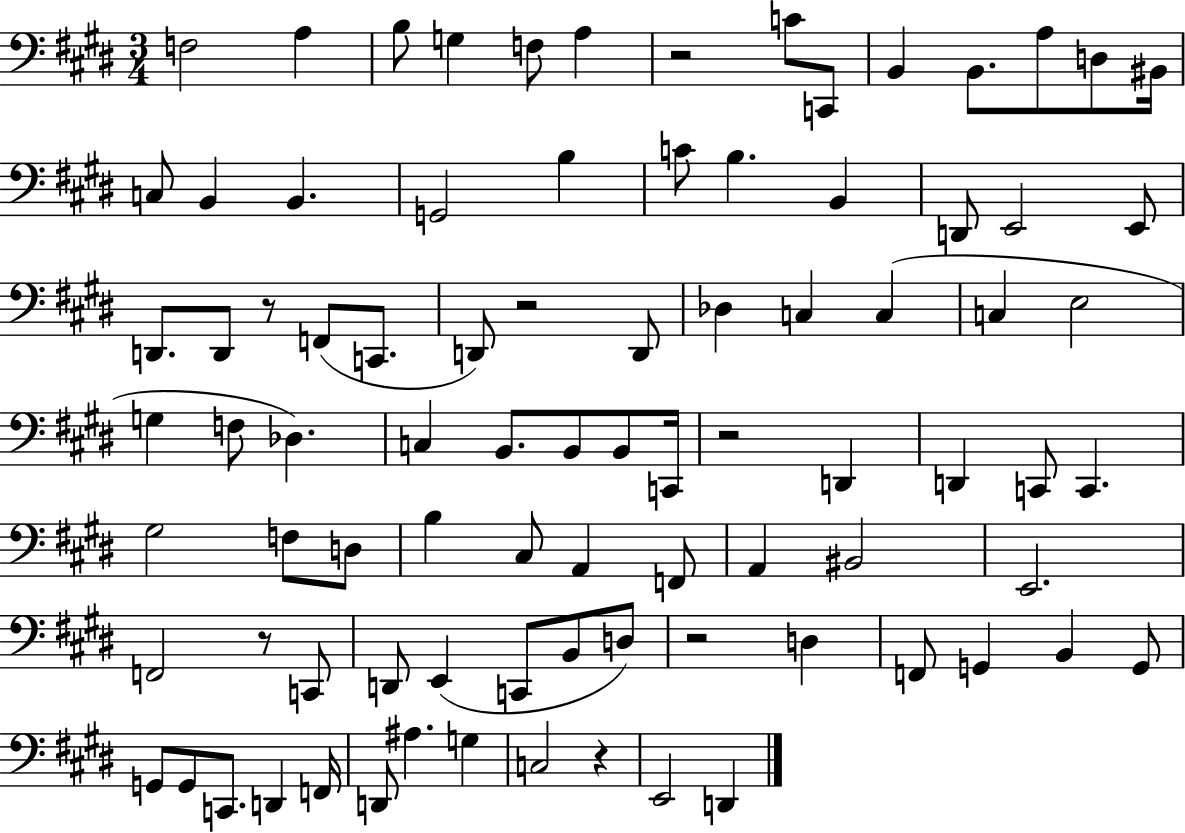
F3/h A3/q B3/e G3/q F3/e A3/q R/h C4/e C2/e B2/q B2/e. A3/e D3/e B#2/s C3/e B2/q B2/q. G2/h B3/q C4/e B3/q. B2/q D2/e E2/h E2/e D2/e. D2/e R/e F2/e C2/e. D2/e R/h D2/e Db3/q C3/q C3/q C3/q E3/h G3/q F3/e Db3/q. C3/q B2/e. B2/e B2/e C2/s R/h D2/q D2/q C2/e C2/q. G#3/h F3/e D3/e B3/q C#3/e A2/q F2/e A2/q B#2/h E2/h. F2/h R/e C2/e D2/e E2/q C2/e B2/e D3/e R/h D3/q F2/e G2/q B2/q G2/e G2/e G2/e C2/e. D2/q F2/s D2/e A#3/q. G3/q C3/h R/q E2/h D2/q